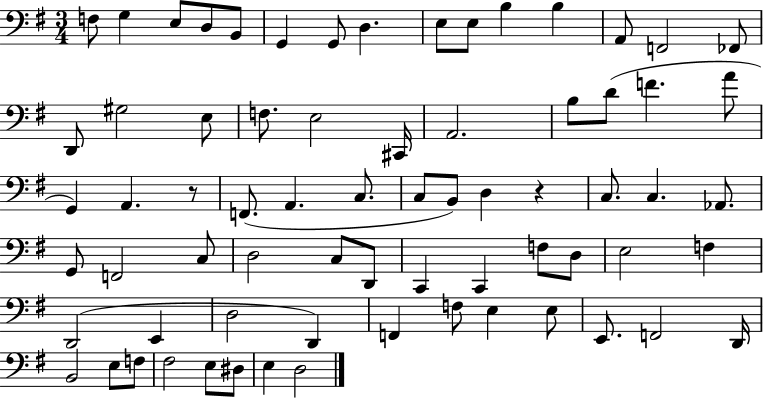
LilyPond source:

{
  \clef bass
  \numericTimeSignature
  \time 3/4
  \key g \major
  f8 g4 e8 d8 b,8 | g,4 g,8 d4. | e8 e8 b4 b4 | a,8 f,2 fes,8 | \break d,8 gis2 e8 | f8. e2 cis,16 | a,2. | b8 d'8( f'4. a'8 | \break g,4) a,4. r8 | f,8.( a,4. c8. | c8 b,8) d4 r4 | c8. c4. aes,8. | \break g,8 f,2 c8 | d2 c8 d,8 | c,4 c,4 f8 d8 | e2 f4 | \break d,2( e,4 | d2 d,4) | f,4 f8 e4 e8 | e,8. f,2 d,16 | \break b,2 e8 f8 | fis2 e8 dis8 | e4 d2 | \bar "|."
}